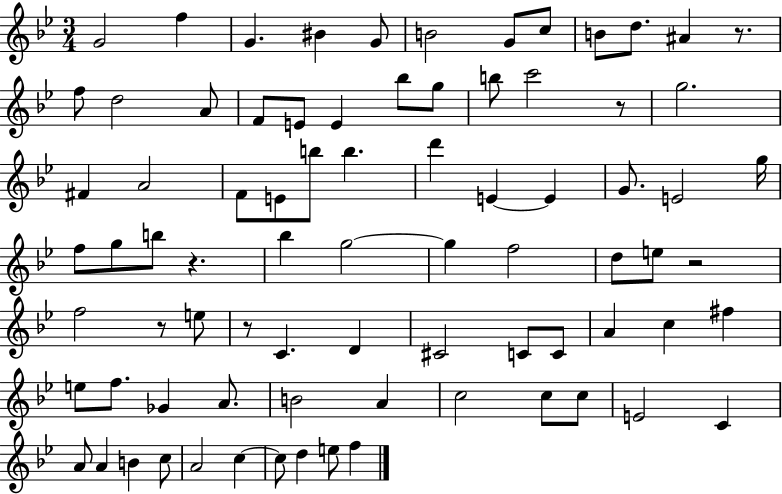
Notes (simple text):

G4/h F5/q G4/q. B#4/q G4/e B4/h G4/e C5/e B4/e D5/e. A#4/q R/e. F5/e D5/h A4/e F4/e E4/e E4/q Bb5/e G5/e B5/e C6/h R/e G5/h. F#4/q A4/h F4/e E4/e B5/e B5/q. D6/q E4/q E4/q G4/e. E4/h G5/s F5/e G5/e B5/e R/q. Bb5/q G5/h G5/q F5/h D5/e E5/e R/h F5/h R/e E5/e R/e C4/q. D4/q C#4/h C4/e C4/e A4/q C5/q F#5/q E5/e F5/e. Gb4/q A4/e. B4/h A4/q C5/h C5/e C5/e E4/h C4/q A4/e A4/q B4/q C5/e A4/h C5/q C5/e D5/q E5/e F5/q